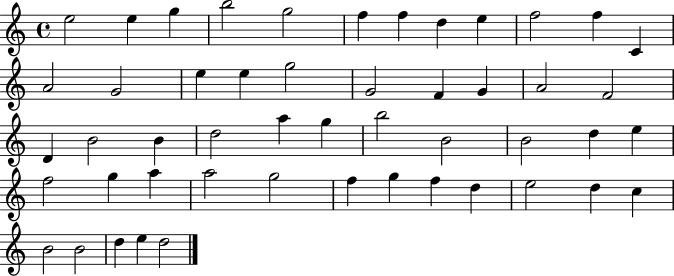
{
  \clef treble
  \time 4/4
  \defaultTimeSignature
  \key c \major
  e''2 e''4 g''4 | b''2 g''2 | f''4 f''4 d''4 e''4 | f''2 f''4 c'4 | \break a'2 g'2 | e''4 e''4 g''2 | g'2 f'4 g'4 | a'2 f'2 | \break d'4 b'2 b'4 | d''2 a''4 g''4 | b''2 b'2 | b'2 d''4 e''4 | \break f''2 g''4 a''4 | a''2 g''2 | f''4 g''4 f''4 d''4 | e''2 d''4 c''4 | \break b'2 b'2 | d''4 e''4 d''2 | \bar "|."
}